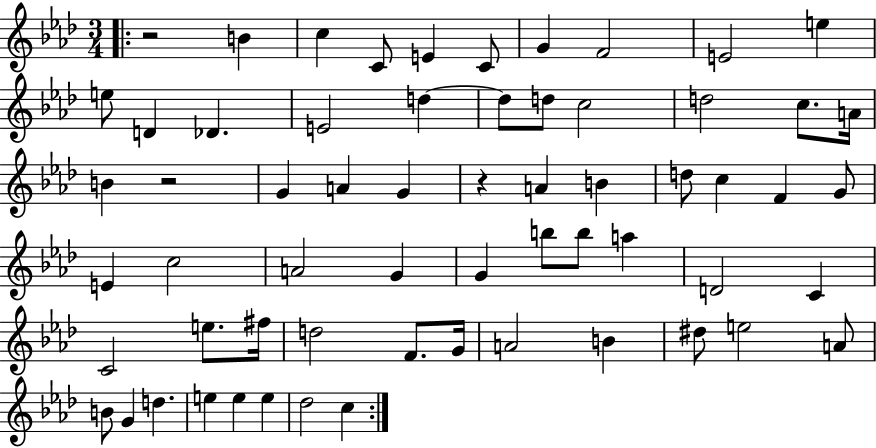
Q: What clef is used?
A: treble